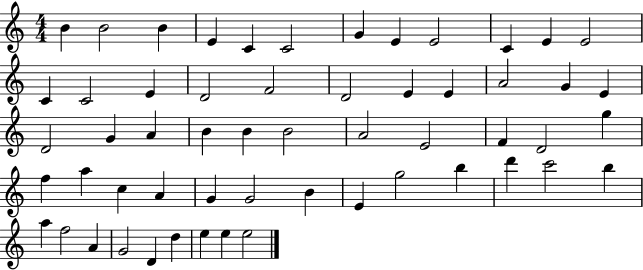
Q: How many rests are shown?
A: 0